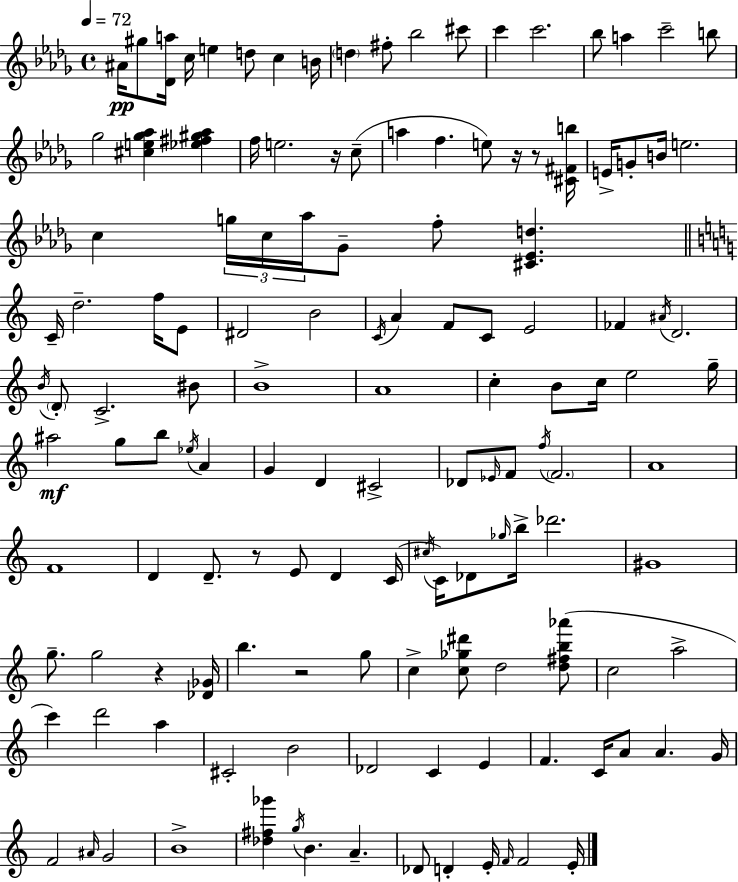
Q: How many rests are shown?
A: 6